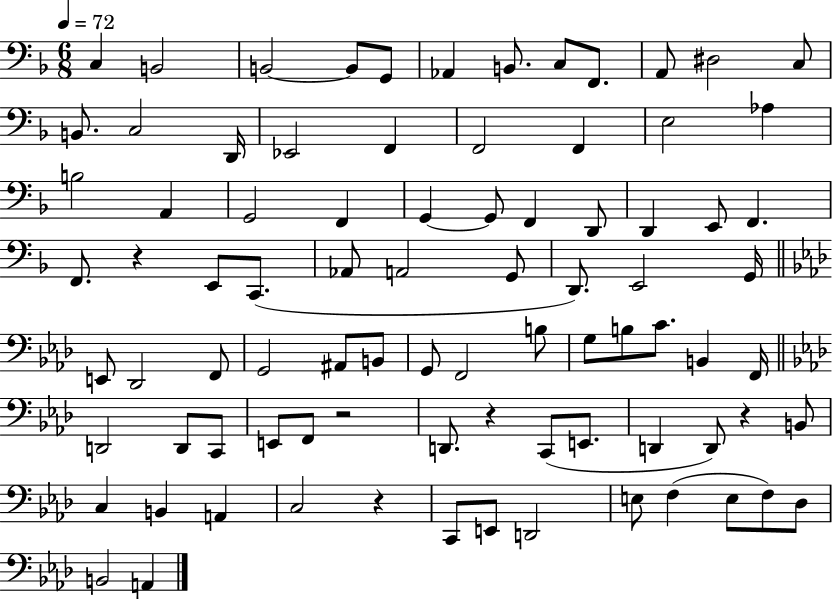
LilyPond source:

{
  \clef bass
  \numericTimeSignature
  \time 6/8
  \key f \major
  \tempo 4 = 72
  c4 b,2 | b,2~ b,8 g,8 | aes,4 b,8. c8 f,8. | a,8 dis2 c8 | \break b,8. c2 d,16 | ees,2 f,4 | f,2 f,4 | e2 aes4 | \break b2 a,4 | g,2 f,4 | g,4~ g,8 f,4 d,8 | d,4 e,8 f,4. | \break f,8. r4 e,8 c,8.( | aes,8 a,2 g,8 | d,8.) e,2 g,16 | \bar "||" \break \key aes \major e,8 des,2 f,8 | g,2 ais,8 b,8 | g,8 f,2 b8 | g8 b8 c'8. b,4 f,16 | \break \bar "||" \break \key aes \major d,2 d,8 c,8 | e,8 f,8 r2 | d,8. r4 c,8( e,8. | d,4 d,8) r4 b,8 | \break c4 b,4 a,4 | c2 r4 | c,8 e,8 d,2 | e8 f4( e8 f8) des8 | \break b,2 a,4 | \bar "|."
}